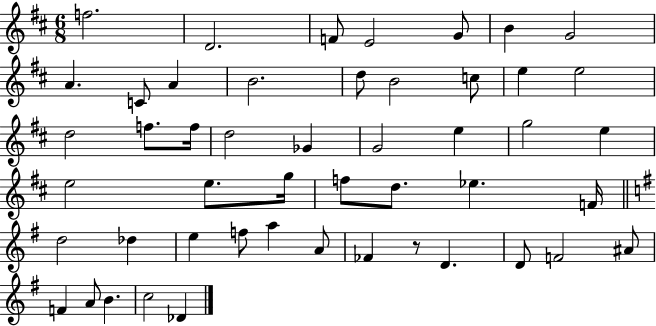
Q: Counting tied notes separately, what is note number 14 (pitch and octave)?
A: C5